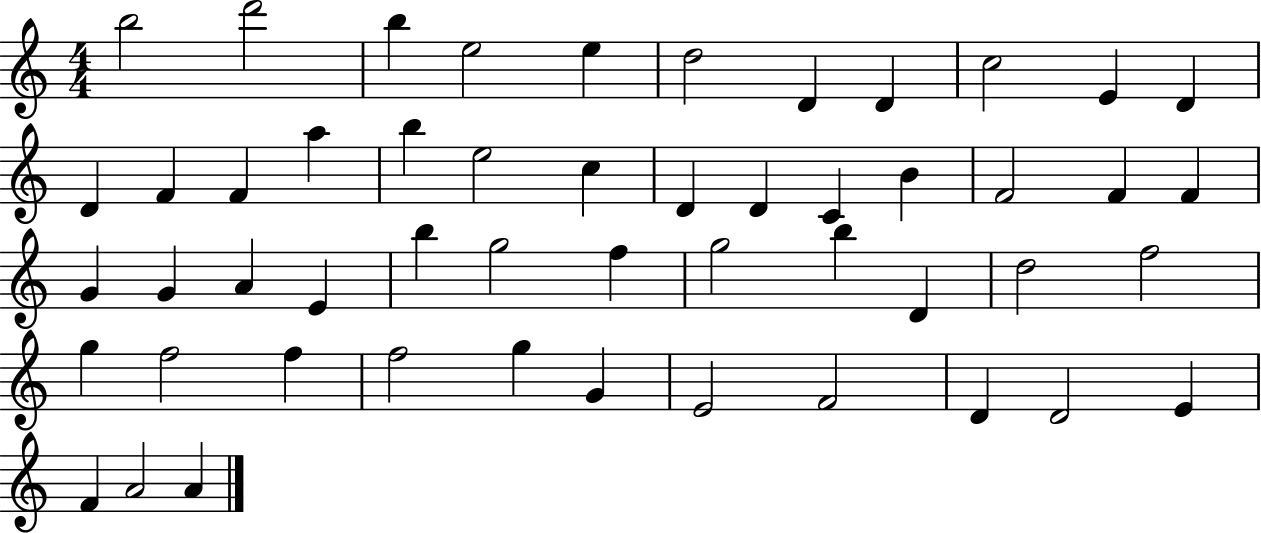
{
  \clef treble
  \numericTimeSignature
  \time 4/4
  \key c \major
  b''2 d'''2 | b''4 e''2 e''4 | d''2 d'4 d'4 | c''2 e'4 d'4 | \break d'4 f'4 f'4 a''4 | b''4 e''2 c''4 | d'4 d'4 c'4 b'4 | f'2 f'4 f'4 | \break g'4 g'4 a'4 e'4 | b''4 g''2 f''4 | g''2 b''4 d'4 | d''2 f''2 | \break g''4 f''2 f''4 | f''2 g''4 g'4 | e'2 f'2 | d'4 d'2 e'4 | \break f'4 a'2 a'4 | \bar "|."
}